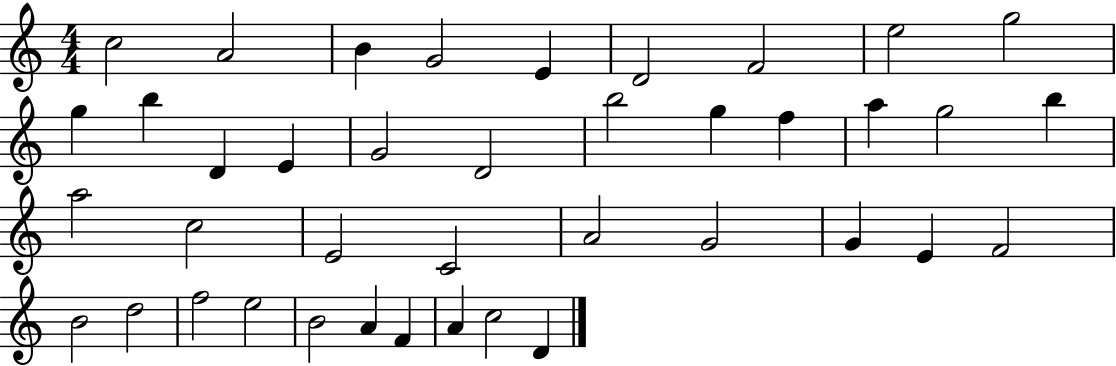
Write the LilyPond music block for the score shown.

{
  \clef treble
  \numericTimeSignature
  \time 4/4
  \key c \major
  c''2 a'2 | b'4 g'2 e'4 | d'2 f'2 | e''2 g''2 | \break g''4 b''4 d'4 e'4 | g'2 d'2 | b''2 g''4 f''4 | a''4 g''2 b''4 | \break a''2 c''2 | e'2 c'2 | a'2 g'2 | g'4 e'4 f'2 | \break b'2 d''2 | f''2 e''2 | b'2 a'4 f'4 | a'4 c''2 d'4 | \break \bar "|."
}